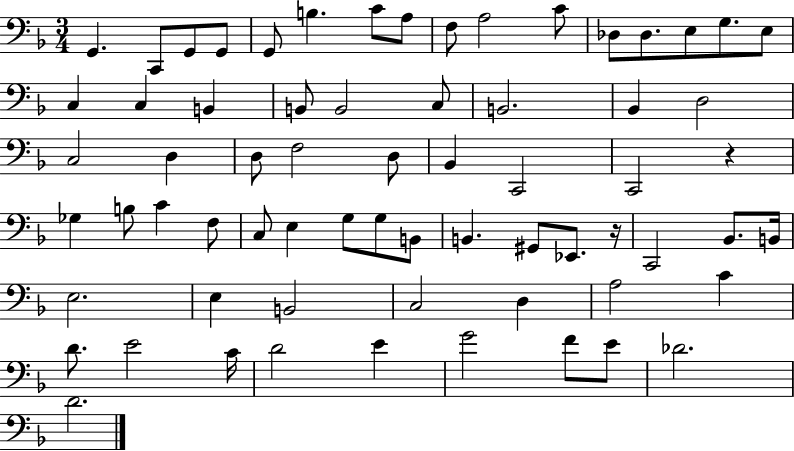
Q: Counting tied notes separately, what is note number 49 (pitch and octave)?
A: E3